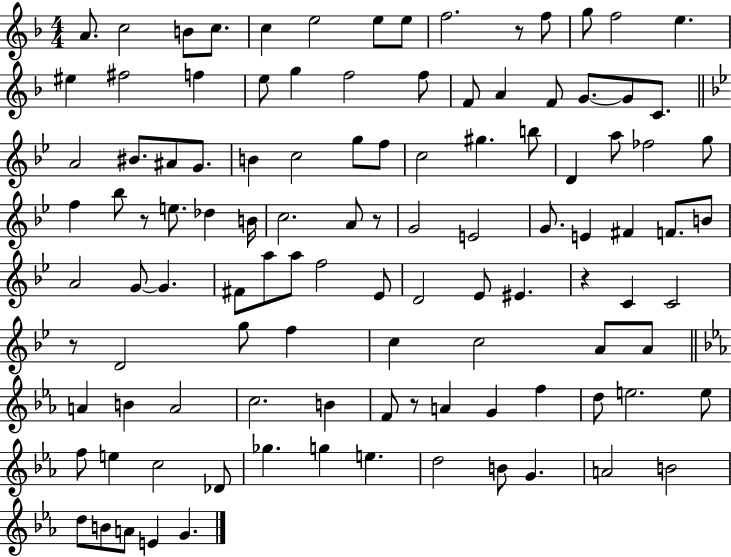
A4/e. C5/h B4/e C5/e. C5/q E5/h E5/e E5/e F5/h. R/e F5/e G5/e F5/h E5/q. E#5/q F#5/h F5/q E5/e G5/q F5/h F5/e F4/e A4/q F4/e G4/e. G4/e C4/e. A4/h B#4/e. A#4/e G4/e. B4/q C5/h G5/e F5/e C5/h G#5/q. B5/e D4/q A5/e Fb5/h G5/e F5/q Bb5/e R/e E5/e. Db5/q B4/s C5/h. A4/e R/e G4/h E4/h G4/e. E4/q F#4/q F4/e. B4/e A4/h G4/e G4/q. F#4/e A5/e A5/e F5/h Eb4/e D4/h Eb4/e E#4/q. R/q C4/q C4/h R/e D4/h G5/e F5/q C5/q C5/h A4/e A4/e A4/q B4/q A4/h C5/h. B4/q F4/e R/e A4/q G4/q F5/q D5/e E5/h. E5/e F5/e E5/q C5/h Db4/e Gb5/q. G5/q E5/q. D5/h B4/e G4/q. A4/h B4/h D5/e B4/e A4/e E4/q G4/q.